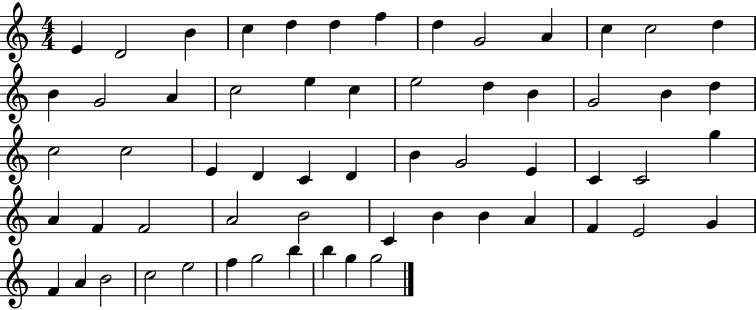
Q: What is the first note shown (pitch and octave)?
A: E4